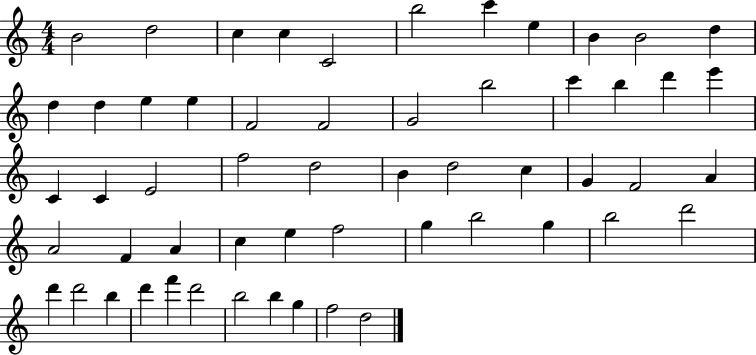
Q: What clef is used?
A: treble